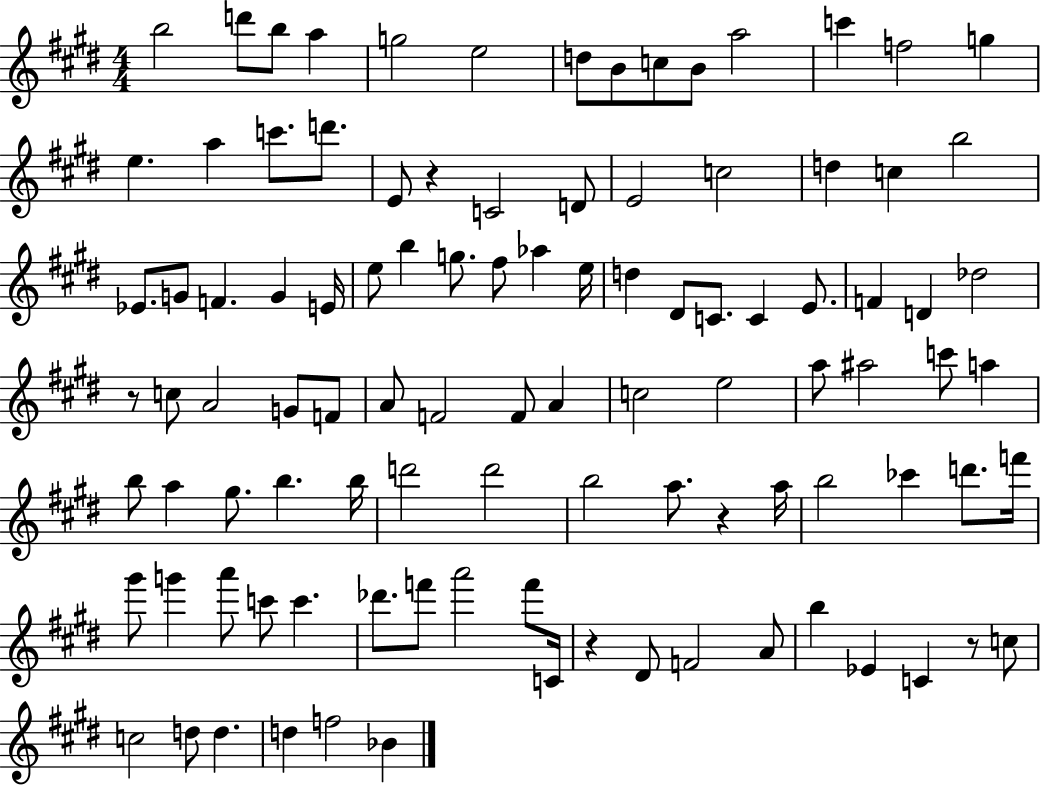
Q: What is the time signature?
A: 4/4